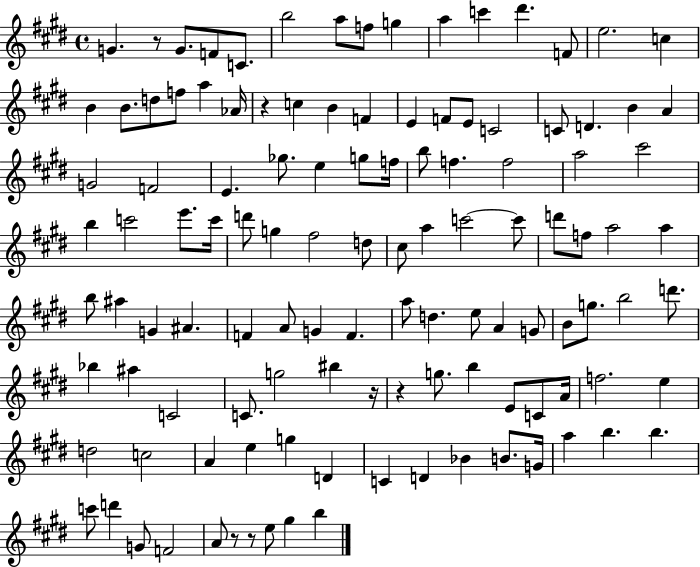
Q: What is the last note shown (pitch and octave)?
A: B5